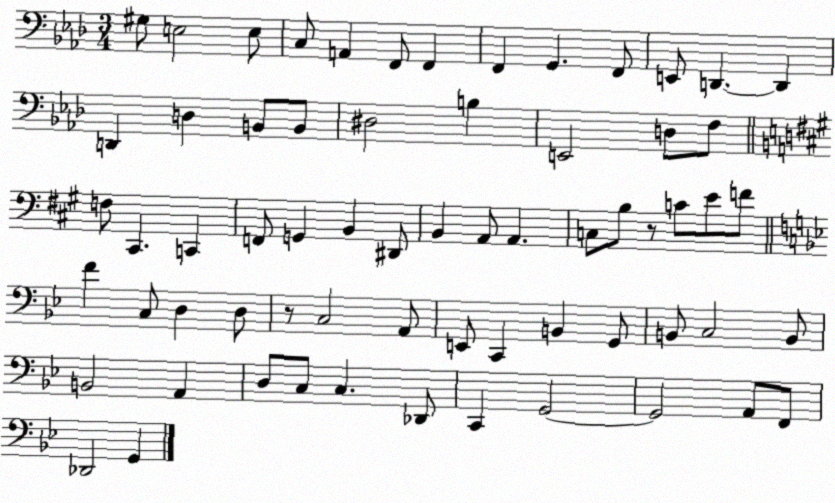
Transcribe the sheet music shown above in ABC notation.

X:1
T:
M:3/4
L:1/8
K:Ab clef=bass
^G, =E,4 =E, | C, =A,,2 F,, F,,2 | F,,2 G,,3 F,, | =E,, =D,,3- =D,,2 |
=D,,2 =D,2 =B,, =B,, | ^D,4 =B,2 | =E,,4 =D, F, ||
K:A clef=bass
=F, C,,3 =C,,2 | =F,, =G,,2 B,,2 ^D,, | B,,2 A,, A,,3 | =C, B, z =C E =F ||
K:Gm clef=bass
F2 C, D,2 D, | z C,4 A,, | =E,, C,,2 =B,,2 G,, | =B,, C,4 =B,, |
=B,,4 A,,2 | D, C, C,3 _D,, | C,,2 G,,4- | G,,4 A,, F,, |
_D,,4 G,,2 |]